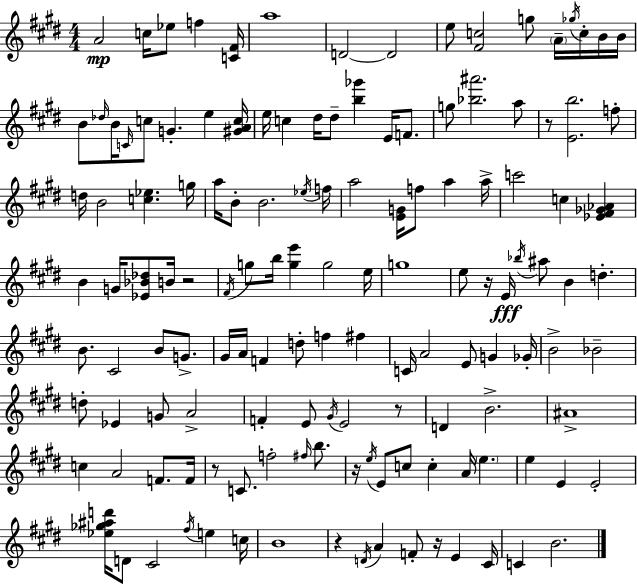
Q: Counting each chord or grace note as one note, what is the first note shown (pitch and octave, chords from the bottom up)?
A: A4